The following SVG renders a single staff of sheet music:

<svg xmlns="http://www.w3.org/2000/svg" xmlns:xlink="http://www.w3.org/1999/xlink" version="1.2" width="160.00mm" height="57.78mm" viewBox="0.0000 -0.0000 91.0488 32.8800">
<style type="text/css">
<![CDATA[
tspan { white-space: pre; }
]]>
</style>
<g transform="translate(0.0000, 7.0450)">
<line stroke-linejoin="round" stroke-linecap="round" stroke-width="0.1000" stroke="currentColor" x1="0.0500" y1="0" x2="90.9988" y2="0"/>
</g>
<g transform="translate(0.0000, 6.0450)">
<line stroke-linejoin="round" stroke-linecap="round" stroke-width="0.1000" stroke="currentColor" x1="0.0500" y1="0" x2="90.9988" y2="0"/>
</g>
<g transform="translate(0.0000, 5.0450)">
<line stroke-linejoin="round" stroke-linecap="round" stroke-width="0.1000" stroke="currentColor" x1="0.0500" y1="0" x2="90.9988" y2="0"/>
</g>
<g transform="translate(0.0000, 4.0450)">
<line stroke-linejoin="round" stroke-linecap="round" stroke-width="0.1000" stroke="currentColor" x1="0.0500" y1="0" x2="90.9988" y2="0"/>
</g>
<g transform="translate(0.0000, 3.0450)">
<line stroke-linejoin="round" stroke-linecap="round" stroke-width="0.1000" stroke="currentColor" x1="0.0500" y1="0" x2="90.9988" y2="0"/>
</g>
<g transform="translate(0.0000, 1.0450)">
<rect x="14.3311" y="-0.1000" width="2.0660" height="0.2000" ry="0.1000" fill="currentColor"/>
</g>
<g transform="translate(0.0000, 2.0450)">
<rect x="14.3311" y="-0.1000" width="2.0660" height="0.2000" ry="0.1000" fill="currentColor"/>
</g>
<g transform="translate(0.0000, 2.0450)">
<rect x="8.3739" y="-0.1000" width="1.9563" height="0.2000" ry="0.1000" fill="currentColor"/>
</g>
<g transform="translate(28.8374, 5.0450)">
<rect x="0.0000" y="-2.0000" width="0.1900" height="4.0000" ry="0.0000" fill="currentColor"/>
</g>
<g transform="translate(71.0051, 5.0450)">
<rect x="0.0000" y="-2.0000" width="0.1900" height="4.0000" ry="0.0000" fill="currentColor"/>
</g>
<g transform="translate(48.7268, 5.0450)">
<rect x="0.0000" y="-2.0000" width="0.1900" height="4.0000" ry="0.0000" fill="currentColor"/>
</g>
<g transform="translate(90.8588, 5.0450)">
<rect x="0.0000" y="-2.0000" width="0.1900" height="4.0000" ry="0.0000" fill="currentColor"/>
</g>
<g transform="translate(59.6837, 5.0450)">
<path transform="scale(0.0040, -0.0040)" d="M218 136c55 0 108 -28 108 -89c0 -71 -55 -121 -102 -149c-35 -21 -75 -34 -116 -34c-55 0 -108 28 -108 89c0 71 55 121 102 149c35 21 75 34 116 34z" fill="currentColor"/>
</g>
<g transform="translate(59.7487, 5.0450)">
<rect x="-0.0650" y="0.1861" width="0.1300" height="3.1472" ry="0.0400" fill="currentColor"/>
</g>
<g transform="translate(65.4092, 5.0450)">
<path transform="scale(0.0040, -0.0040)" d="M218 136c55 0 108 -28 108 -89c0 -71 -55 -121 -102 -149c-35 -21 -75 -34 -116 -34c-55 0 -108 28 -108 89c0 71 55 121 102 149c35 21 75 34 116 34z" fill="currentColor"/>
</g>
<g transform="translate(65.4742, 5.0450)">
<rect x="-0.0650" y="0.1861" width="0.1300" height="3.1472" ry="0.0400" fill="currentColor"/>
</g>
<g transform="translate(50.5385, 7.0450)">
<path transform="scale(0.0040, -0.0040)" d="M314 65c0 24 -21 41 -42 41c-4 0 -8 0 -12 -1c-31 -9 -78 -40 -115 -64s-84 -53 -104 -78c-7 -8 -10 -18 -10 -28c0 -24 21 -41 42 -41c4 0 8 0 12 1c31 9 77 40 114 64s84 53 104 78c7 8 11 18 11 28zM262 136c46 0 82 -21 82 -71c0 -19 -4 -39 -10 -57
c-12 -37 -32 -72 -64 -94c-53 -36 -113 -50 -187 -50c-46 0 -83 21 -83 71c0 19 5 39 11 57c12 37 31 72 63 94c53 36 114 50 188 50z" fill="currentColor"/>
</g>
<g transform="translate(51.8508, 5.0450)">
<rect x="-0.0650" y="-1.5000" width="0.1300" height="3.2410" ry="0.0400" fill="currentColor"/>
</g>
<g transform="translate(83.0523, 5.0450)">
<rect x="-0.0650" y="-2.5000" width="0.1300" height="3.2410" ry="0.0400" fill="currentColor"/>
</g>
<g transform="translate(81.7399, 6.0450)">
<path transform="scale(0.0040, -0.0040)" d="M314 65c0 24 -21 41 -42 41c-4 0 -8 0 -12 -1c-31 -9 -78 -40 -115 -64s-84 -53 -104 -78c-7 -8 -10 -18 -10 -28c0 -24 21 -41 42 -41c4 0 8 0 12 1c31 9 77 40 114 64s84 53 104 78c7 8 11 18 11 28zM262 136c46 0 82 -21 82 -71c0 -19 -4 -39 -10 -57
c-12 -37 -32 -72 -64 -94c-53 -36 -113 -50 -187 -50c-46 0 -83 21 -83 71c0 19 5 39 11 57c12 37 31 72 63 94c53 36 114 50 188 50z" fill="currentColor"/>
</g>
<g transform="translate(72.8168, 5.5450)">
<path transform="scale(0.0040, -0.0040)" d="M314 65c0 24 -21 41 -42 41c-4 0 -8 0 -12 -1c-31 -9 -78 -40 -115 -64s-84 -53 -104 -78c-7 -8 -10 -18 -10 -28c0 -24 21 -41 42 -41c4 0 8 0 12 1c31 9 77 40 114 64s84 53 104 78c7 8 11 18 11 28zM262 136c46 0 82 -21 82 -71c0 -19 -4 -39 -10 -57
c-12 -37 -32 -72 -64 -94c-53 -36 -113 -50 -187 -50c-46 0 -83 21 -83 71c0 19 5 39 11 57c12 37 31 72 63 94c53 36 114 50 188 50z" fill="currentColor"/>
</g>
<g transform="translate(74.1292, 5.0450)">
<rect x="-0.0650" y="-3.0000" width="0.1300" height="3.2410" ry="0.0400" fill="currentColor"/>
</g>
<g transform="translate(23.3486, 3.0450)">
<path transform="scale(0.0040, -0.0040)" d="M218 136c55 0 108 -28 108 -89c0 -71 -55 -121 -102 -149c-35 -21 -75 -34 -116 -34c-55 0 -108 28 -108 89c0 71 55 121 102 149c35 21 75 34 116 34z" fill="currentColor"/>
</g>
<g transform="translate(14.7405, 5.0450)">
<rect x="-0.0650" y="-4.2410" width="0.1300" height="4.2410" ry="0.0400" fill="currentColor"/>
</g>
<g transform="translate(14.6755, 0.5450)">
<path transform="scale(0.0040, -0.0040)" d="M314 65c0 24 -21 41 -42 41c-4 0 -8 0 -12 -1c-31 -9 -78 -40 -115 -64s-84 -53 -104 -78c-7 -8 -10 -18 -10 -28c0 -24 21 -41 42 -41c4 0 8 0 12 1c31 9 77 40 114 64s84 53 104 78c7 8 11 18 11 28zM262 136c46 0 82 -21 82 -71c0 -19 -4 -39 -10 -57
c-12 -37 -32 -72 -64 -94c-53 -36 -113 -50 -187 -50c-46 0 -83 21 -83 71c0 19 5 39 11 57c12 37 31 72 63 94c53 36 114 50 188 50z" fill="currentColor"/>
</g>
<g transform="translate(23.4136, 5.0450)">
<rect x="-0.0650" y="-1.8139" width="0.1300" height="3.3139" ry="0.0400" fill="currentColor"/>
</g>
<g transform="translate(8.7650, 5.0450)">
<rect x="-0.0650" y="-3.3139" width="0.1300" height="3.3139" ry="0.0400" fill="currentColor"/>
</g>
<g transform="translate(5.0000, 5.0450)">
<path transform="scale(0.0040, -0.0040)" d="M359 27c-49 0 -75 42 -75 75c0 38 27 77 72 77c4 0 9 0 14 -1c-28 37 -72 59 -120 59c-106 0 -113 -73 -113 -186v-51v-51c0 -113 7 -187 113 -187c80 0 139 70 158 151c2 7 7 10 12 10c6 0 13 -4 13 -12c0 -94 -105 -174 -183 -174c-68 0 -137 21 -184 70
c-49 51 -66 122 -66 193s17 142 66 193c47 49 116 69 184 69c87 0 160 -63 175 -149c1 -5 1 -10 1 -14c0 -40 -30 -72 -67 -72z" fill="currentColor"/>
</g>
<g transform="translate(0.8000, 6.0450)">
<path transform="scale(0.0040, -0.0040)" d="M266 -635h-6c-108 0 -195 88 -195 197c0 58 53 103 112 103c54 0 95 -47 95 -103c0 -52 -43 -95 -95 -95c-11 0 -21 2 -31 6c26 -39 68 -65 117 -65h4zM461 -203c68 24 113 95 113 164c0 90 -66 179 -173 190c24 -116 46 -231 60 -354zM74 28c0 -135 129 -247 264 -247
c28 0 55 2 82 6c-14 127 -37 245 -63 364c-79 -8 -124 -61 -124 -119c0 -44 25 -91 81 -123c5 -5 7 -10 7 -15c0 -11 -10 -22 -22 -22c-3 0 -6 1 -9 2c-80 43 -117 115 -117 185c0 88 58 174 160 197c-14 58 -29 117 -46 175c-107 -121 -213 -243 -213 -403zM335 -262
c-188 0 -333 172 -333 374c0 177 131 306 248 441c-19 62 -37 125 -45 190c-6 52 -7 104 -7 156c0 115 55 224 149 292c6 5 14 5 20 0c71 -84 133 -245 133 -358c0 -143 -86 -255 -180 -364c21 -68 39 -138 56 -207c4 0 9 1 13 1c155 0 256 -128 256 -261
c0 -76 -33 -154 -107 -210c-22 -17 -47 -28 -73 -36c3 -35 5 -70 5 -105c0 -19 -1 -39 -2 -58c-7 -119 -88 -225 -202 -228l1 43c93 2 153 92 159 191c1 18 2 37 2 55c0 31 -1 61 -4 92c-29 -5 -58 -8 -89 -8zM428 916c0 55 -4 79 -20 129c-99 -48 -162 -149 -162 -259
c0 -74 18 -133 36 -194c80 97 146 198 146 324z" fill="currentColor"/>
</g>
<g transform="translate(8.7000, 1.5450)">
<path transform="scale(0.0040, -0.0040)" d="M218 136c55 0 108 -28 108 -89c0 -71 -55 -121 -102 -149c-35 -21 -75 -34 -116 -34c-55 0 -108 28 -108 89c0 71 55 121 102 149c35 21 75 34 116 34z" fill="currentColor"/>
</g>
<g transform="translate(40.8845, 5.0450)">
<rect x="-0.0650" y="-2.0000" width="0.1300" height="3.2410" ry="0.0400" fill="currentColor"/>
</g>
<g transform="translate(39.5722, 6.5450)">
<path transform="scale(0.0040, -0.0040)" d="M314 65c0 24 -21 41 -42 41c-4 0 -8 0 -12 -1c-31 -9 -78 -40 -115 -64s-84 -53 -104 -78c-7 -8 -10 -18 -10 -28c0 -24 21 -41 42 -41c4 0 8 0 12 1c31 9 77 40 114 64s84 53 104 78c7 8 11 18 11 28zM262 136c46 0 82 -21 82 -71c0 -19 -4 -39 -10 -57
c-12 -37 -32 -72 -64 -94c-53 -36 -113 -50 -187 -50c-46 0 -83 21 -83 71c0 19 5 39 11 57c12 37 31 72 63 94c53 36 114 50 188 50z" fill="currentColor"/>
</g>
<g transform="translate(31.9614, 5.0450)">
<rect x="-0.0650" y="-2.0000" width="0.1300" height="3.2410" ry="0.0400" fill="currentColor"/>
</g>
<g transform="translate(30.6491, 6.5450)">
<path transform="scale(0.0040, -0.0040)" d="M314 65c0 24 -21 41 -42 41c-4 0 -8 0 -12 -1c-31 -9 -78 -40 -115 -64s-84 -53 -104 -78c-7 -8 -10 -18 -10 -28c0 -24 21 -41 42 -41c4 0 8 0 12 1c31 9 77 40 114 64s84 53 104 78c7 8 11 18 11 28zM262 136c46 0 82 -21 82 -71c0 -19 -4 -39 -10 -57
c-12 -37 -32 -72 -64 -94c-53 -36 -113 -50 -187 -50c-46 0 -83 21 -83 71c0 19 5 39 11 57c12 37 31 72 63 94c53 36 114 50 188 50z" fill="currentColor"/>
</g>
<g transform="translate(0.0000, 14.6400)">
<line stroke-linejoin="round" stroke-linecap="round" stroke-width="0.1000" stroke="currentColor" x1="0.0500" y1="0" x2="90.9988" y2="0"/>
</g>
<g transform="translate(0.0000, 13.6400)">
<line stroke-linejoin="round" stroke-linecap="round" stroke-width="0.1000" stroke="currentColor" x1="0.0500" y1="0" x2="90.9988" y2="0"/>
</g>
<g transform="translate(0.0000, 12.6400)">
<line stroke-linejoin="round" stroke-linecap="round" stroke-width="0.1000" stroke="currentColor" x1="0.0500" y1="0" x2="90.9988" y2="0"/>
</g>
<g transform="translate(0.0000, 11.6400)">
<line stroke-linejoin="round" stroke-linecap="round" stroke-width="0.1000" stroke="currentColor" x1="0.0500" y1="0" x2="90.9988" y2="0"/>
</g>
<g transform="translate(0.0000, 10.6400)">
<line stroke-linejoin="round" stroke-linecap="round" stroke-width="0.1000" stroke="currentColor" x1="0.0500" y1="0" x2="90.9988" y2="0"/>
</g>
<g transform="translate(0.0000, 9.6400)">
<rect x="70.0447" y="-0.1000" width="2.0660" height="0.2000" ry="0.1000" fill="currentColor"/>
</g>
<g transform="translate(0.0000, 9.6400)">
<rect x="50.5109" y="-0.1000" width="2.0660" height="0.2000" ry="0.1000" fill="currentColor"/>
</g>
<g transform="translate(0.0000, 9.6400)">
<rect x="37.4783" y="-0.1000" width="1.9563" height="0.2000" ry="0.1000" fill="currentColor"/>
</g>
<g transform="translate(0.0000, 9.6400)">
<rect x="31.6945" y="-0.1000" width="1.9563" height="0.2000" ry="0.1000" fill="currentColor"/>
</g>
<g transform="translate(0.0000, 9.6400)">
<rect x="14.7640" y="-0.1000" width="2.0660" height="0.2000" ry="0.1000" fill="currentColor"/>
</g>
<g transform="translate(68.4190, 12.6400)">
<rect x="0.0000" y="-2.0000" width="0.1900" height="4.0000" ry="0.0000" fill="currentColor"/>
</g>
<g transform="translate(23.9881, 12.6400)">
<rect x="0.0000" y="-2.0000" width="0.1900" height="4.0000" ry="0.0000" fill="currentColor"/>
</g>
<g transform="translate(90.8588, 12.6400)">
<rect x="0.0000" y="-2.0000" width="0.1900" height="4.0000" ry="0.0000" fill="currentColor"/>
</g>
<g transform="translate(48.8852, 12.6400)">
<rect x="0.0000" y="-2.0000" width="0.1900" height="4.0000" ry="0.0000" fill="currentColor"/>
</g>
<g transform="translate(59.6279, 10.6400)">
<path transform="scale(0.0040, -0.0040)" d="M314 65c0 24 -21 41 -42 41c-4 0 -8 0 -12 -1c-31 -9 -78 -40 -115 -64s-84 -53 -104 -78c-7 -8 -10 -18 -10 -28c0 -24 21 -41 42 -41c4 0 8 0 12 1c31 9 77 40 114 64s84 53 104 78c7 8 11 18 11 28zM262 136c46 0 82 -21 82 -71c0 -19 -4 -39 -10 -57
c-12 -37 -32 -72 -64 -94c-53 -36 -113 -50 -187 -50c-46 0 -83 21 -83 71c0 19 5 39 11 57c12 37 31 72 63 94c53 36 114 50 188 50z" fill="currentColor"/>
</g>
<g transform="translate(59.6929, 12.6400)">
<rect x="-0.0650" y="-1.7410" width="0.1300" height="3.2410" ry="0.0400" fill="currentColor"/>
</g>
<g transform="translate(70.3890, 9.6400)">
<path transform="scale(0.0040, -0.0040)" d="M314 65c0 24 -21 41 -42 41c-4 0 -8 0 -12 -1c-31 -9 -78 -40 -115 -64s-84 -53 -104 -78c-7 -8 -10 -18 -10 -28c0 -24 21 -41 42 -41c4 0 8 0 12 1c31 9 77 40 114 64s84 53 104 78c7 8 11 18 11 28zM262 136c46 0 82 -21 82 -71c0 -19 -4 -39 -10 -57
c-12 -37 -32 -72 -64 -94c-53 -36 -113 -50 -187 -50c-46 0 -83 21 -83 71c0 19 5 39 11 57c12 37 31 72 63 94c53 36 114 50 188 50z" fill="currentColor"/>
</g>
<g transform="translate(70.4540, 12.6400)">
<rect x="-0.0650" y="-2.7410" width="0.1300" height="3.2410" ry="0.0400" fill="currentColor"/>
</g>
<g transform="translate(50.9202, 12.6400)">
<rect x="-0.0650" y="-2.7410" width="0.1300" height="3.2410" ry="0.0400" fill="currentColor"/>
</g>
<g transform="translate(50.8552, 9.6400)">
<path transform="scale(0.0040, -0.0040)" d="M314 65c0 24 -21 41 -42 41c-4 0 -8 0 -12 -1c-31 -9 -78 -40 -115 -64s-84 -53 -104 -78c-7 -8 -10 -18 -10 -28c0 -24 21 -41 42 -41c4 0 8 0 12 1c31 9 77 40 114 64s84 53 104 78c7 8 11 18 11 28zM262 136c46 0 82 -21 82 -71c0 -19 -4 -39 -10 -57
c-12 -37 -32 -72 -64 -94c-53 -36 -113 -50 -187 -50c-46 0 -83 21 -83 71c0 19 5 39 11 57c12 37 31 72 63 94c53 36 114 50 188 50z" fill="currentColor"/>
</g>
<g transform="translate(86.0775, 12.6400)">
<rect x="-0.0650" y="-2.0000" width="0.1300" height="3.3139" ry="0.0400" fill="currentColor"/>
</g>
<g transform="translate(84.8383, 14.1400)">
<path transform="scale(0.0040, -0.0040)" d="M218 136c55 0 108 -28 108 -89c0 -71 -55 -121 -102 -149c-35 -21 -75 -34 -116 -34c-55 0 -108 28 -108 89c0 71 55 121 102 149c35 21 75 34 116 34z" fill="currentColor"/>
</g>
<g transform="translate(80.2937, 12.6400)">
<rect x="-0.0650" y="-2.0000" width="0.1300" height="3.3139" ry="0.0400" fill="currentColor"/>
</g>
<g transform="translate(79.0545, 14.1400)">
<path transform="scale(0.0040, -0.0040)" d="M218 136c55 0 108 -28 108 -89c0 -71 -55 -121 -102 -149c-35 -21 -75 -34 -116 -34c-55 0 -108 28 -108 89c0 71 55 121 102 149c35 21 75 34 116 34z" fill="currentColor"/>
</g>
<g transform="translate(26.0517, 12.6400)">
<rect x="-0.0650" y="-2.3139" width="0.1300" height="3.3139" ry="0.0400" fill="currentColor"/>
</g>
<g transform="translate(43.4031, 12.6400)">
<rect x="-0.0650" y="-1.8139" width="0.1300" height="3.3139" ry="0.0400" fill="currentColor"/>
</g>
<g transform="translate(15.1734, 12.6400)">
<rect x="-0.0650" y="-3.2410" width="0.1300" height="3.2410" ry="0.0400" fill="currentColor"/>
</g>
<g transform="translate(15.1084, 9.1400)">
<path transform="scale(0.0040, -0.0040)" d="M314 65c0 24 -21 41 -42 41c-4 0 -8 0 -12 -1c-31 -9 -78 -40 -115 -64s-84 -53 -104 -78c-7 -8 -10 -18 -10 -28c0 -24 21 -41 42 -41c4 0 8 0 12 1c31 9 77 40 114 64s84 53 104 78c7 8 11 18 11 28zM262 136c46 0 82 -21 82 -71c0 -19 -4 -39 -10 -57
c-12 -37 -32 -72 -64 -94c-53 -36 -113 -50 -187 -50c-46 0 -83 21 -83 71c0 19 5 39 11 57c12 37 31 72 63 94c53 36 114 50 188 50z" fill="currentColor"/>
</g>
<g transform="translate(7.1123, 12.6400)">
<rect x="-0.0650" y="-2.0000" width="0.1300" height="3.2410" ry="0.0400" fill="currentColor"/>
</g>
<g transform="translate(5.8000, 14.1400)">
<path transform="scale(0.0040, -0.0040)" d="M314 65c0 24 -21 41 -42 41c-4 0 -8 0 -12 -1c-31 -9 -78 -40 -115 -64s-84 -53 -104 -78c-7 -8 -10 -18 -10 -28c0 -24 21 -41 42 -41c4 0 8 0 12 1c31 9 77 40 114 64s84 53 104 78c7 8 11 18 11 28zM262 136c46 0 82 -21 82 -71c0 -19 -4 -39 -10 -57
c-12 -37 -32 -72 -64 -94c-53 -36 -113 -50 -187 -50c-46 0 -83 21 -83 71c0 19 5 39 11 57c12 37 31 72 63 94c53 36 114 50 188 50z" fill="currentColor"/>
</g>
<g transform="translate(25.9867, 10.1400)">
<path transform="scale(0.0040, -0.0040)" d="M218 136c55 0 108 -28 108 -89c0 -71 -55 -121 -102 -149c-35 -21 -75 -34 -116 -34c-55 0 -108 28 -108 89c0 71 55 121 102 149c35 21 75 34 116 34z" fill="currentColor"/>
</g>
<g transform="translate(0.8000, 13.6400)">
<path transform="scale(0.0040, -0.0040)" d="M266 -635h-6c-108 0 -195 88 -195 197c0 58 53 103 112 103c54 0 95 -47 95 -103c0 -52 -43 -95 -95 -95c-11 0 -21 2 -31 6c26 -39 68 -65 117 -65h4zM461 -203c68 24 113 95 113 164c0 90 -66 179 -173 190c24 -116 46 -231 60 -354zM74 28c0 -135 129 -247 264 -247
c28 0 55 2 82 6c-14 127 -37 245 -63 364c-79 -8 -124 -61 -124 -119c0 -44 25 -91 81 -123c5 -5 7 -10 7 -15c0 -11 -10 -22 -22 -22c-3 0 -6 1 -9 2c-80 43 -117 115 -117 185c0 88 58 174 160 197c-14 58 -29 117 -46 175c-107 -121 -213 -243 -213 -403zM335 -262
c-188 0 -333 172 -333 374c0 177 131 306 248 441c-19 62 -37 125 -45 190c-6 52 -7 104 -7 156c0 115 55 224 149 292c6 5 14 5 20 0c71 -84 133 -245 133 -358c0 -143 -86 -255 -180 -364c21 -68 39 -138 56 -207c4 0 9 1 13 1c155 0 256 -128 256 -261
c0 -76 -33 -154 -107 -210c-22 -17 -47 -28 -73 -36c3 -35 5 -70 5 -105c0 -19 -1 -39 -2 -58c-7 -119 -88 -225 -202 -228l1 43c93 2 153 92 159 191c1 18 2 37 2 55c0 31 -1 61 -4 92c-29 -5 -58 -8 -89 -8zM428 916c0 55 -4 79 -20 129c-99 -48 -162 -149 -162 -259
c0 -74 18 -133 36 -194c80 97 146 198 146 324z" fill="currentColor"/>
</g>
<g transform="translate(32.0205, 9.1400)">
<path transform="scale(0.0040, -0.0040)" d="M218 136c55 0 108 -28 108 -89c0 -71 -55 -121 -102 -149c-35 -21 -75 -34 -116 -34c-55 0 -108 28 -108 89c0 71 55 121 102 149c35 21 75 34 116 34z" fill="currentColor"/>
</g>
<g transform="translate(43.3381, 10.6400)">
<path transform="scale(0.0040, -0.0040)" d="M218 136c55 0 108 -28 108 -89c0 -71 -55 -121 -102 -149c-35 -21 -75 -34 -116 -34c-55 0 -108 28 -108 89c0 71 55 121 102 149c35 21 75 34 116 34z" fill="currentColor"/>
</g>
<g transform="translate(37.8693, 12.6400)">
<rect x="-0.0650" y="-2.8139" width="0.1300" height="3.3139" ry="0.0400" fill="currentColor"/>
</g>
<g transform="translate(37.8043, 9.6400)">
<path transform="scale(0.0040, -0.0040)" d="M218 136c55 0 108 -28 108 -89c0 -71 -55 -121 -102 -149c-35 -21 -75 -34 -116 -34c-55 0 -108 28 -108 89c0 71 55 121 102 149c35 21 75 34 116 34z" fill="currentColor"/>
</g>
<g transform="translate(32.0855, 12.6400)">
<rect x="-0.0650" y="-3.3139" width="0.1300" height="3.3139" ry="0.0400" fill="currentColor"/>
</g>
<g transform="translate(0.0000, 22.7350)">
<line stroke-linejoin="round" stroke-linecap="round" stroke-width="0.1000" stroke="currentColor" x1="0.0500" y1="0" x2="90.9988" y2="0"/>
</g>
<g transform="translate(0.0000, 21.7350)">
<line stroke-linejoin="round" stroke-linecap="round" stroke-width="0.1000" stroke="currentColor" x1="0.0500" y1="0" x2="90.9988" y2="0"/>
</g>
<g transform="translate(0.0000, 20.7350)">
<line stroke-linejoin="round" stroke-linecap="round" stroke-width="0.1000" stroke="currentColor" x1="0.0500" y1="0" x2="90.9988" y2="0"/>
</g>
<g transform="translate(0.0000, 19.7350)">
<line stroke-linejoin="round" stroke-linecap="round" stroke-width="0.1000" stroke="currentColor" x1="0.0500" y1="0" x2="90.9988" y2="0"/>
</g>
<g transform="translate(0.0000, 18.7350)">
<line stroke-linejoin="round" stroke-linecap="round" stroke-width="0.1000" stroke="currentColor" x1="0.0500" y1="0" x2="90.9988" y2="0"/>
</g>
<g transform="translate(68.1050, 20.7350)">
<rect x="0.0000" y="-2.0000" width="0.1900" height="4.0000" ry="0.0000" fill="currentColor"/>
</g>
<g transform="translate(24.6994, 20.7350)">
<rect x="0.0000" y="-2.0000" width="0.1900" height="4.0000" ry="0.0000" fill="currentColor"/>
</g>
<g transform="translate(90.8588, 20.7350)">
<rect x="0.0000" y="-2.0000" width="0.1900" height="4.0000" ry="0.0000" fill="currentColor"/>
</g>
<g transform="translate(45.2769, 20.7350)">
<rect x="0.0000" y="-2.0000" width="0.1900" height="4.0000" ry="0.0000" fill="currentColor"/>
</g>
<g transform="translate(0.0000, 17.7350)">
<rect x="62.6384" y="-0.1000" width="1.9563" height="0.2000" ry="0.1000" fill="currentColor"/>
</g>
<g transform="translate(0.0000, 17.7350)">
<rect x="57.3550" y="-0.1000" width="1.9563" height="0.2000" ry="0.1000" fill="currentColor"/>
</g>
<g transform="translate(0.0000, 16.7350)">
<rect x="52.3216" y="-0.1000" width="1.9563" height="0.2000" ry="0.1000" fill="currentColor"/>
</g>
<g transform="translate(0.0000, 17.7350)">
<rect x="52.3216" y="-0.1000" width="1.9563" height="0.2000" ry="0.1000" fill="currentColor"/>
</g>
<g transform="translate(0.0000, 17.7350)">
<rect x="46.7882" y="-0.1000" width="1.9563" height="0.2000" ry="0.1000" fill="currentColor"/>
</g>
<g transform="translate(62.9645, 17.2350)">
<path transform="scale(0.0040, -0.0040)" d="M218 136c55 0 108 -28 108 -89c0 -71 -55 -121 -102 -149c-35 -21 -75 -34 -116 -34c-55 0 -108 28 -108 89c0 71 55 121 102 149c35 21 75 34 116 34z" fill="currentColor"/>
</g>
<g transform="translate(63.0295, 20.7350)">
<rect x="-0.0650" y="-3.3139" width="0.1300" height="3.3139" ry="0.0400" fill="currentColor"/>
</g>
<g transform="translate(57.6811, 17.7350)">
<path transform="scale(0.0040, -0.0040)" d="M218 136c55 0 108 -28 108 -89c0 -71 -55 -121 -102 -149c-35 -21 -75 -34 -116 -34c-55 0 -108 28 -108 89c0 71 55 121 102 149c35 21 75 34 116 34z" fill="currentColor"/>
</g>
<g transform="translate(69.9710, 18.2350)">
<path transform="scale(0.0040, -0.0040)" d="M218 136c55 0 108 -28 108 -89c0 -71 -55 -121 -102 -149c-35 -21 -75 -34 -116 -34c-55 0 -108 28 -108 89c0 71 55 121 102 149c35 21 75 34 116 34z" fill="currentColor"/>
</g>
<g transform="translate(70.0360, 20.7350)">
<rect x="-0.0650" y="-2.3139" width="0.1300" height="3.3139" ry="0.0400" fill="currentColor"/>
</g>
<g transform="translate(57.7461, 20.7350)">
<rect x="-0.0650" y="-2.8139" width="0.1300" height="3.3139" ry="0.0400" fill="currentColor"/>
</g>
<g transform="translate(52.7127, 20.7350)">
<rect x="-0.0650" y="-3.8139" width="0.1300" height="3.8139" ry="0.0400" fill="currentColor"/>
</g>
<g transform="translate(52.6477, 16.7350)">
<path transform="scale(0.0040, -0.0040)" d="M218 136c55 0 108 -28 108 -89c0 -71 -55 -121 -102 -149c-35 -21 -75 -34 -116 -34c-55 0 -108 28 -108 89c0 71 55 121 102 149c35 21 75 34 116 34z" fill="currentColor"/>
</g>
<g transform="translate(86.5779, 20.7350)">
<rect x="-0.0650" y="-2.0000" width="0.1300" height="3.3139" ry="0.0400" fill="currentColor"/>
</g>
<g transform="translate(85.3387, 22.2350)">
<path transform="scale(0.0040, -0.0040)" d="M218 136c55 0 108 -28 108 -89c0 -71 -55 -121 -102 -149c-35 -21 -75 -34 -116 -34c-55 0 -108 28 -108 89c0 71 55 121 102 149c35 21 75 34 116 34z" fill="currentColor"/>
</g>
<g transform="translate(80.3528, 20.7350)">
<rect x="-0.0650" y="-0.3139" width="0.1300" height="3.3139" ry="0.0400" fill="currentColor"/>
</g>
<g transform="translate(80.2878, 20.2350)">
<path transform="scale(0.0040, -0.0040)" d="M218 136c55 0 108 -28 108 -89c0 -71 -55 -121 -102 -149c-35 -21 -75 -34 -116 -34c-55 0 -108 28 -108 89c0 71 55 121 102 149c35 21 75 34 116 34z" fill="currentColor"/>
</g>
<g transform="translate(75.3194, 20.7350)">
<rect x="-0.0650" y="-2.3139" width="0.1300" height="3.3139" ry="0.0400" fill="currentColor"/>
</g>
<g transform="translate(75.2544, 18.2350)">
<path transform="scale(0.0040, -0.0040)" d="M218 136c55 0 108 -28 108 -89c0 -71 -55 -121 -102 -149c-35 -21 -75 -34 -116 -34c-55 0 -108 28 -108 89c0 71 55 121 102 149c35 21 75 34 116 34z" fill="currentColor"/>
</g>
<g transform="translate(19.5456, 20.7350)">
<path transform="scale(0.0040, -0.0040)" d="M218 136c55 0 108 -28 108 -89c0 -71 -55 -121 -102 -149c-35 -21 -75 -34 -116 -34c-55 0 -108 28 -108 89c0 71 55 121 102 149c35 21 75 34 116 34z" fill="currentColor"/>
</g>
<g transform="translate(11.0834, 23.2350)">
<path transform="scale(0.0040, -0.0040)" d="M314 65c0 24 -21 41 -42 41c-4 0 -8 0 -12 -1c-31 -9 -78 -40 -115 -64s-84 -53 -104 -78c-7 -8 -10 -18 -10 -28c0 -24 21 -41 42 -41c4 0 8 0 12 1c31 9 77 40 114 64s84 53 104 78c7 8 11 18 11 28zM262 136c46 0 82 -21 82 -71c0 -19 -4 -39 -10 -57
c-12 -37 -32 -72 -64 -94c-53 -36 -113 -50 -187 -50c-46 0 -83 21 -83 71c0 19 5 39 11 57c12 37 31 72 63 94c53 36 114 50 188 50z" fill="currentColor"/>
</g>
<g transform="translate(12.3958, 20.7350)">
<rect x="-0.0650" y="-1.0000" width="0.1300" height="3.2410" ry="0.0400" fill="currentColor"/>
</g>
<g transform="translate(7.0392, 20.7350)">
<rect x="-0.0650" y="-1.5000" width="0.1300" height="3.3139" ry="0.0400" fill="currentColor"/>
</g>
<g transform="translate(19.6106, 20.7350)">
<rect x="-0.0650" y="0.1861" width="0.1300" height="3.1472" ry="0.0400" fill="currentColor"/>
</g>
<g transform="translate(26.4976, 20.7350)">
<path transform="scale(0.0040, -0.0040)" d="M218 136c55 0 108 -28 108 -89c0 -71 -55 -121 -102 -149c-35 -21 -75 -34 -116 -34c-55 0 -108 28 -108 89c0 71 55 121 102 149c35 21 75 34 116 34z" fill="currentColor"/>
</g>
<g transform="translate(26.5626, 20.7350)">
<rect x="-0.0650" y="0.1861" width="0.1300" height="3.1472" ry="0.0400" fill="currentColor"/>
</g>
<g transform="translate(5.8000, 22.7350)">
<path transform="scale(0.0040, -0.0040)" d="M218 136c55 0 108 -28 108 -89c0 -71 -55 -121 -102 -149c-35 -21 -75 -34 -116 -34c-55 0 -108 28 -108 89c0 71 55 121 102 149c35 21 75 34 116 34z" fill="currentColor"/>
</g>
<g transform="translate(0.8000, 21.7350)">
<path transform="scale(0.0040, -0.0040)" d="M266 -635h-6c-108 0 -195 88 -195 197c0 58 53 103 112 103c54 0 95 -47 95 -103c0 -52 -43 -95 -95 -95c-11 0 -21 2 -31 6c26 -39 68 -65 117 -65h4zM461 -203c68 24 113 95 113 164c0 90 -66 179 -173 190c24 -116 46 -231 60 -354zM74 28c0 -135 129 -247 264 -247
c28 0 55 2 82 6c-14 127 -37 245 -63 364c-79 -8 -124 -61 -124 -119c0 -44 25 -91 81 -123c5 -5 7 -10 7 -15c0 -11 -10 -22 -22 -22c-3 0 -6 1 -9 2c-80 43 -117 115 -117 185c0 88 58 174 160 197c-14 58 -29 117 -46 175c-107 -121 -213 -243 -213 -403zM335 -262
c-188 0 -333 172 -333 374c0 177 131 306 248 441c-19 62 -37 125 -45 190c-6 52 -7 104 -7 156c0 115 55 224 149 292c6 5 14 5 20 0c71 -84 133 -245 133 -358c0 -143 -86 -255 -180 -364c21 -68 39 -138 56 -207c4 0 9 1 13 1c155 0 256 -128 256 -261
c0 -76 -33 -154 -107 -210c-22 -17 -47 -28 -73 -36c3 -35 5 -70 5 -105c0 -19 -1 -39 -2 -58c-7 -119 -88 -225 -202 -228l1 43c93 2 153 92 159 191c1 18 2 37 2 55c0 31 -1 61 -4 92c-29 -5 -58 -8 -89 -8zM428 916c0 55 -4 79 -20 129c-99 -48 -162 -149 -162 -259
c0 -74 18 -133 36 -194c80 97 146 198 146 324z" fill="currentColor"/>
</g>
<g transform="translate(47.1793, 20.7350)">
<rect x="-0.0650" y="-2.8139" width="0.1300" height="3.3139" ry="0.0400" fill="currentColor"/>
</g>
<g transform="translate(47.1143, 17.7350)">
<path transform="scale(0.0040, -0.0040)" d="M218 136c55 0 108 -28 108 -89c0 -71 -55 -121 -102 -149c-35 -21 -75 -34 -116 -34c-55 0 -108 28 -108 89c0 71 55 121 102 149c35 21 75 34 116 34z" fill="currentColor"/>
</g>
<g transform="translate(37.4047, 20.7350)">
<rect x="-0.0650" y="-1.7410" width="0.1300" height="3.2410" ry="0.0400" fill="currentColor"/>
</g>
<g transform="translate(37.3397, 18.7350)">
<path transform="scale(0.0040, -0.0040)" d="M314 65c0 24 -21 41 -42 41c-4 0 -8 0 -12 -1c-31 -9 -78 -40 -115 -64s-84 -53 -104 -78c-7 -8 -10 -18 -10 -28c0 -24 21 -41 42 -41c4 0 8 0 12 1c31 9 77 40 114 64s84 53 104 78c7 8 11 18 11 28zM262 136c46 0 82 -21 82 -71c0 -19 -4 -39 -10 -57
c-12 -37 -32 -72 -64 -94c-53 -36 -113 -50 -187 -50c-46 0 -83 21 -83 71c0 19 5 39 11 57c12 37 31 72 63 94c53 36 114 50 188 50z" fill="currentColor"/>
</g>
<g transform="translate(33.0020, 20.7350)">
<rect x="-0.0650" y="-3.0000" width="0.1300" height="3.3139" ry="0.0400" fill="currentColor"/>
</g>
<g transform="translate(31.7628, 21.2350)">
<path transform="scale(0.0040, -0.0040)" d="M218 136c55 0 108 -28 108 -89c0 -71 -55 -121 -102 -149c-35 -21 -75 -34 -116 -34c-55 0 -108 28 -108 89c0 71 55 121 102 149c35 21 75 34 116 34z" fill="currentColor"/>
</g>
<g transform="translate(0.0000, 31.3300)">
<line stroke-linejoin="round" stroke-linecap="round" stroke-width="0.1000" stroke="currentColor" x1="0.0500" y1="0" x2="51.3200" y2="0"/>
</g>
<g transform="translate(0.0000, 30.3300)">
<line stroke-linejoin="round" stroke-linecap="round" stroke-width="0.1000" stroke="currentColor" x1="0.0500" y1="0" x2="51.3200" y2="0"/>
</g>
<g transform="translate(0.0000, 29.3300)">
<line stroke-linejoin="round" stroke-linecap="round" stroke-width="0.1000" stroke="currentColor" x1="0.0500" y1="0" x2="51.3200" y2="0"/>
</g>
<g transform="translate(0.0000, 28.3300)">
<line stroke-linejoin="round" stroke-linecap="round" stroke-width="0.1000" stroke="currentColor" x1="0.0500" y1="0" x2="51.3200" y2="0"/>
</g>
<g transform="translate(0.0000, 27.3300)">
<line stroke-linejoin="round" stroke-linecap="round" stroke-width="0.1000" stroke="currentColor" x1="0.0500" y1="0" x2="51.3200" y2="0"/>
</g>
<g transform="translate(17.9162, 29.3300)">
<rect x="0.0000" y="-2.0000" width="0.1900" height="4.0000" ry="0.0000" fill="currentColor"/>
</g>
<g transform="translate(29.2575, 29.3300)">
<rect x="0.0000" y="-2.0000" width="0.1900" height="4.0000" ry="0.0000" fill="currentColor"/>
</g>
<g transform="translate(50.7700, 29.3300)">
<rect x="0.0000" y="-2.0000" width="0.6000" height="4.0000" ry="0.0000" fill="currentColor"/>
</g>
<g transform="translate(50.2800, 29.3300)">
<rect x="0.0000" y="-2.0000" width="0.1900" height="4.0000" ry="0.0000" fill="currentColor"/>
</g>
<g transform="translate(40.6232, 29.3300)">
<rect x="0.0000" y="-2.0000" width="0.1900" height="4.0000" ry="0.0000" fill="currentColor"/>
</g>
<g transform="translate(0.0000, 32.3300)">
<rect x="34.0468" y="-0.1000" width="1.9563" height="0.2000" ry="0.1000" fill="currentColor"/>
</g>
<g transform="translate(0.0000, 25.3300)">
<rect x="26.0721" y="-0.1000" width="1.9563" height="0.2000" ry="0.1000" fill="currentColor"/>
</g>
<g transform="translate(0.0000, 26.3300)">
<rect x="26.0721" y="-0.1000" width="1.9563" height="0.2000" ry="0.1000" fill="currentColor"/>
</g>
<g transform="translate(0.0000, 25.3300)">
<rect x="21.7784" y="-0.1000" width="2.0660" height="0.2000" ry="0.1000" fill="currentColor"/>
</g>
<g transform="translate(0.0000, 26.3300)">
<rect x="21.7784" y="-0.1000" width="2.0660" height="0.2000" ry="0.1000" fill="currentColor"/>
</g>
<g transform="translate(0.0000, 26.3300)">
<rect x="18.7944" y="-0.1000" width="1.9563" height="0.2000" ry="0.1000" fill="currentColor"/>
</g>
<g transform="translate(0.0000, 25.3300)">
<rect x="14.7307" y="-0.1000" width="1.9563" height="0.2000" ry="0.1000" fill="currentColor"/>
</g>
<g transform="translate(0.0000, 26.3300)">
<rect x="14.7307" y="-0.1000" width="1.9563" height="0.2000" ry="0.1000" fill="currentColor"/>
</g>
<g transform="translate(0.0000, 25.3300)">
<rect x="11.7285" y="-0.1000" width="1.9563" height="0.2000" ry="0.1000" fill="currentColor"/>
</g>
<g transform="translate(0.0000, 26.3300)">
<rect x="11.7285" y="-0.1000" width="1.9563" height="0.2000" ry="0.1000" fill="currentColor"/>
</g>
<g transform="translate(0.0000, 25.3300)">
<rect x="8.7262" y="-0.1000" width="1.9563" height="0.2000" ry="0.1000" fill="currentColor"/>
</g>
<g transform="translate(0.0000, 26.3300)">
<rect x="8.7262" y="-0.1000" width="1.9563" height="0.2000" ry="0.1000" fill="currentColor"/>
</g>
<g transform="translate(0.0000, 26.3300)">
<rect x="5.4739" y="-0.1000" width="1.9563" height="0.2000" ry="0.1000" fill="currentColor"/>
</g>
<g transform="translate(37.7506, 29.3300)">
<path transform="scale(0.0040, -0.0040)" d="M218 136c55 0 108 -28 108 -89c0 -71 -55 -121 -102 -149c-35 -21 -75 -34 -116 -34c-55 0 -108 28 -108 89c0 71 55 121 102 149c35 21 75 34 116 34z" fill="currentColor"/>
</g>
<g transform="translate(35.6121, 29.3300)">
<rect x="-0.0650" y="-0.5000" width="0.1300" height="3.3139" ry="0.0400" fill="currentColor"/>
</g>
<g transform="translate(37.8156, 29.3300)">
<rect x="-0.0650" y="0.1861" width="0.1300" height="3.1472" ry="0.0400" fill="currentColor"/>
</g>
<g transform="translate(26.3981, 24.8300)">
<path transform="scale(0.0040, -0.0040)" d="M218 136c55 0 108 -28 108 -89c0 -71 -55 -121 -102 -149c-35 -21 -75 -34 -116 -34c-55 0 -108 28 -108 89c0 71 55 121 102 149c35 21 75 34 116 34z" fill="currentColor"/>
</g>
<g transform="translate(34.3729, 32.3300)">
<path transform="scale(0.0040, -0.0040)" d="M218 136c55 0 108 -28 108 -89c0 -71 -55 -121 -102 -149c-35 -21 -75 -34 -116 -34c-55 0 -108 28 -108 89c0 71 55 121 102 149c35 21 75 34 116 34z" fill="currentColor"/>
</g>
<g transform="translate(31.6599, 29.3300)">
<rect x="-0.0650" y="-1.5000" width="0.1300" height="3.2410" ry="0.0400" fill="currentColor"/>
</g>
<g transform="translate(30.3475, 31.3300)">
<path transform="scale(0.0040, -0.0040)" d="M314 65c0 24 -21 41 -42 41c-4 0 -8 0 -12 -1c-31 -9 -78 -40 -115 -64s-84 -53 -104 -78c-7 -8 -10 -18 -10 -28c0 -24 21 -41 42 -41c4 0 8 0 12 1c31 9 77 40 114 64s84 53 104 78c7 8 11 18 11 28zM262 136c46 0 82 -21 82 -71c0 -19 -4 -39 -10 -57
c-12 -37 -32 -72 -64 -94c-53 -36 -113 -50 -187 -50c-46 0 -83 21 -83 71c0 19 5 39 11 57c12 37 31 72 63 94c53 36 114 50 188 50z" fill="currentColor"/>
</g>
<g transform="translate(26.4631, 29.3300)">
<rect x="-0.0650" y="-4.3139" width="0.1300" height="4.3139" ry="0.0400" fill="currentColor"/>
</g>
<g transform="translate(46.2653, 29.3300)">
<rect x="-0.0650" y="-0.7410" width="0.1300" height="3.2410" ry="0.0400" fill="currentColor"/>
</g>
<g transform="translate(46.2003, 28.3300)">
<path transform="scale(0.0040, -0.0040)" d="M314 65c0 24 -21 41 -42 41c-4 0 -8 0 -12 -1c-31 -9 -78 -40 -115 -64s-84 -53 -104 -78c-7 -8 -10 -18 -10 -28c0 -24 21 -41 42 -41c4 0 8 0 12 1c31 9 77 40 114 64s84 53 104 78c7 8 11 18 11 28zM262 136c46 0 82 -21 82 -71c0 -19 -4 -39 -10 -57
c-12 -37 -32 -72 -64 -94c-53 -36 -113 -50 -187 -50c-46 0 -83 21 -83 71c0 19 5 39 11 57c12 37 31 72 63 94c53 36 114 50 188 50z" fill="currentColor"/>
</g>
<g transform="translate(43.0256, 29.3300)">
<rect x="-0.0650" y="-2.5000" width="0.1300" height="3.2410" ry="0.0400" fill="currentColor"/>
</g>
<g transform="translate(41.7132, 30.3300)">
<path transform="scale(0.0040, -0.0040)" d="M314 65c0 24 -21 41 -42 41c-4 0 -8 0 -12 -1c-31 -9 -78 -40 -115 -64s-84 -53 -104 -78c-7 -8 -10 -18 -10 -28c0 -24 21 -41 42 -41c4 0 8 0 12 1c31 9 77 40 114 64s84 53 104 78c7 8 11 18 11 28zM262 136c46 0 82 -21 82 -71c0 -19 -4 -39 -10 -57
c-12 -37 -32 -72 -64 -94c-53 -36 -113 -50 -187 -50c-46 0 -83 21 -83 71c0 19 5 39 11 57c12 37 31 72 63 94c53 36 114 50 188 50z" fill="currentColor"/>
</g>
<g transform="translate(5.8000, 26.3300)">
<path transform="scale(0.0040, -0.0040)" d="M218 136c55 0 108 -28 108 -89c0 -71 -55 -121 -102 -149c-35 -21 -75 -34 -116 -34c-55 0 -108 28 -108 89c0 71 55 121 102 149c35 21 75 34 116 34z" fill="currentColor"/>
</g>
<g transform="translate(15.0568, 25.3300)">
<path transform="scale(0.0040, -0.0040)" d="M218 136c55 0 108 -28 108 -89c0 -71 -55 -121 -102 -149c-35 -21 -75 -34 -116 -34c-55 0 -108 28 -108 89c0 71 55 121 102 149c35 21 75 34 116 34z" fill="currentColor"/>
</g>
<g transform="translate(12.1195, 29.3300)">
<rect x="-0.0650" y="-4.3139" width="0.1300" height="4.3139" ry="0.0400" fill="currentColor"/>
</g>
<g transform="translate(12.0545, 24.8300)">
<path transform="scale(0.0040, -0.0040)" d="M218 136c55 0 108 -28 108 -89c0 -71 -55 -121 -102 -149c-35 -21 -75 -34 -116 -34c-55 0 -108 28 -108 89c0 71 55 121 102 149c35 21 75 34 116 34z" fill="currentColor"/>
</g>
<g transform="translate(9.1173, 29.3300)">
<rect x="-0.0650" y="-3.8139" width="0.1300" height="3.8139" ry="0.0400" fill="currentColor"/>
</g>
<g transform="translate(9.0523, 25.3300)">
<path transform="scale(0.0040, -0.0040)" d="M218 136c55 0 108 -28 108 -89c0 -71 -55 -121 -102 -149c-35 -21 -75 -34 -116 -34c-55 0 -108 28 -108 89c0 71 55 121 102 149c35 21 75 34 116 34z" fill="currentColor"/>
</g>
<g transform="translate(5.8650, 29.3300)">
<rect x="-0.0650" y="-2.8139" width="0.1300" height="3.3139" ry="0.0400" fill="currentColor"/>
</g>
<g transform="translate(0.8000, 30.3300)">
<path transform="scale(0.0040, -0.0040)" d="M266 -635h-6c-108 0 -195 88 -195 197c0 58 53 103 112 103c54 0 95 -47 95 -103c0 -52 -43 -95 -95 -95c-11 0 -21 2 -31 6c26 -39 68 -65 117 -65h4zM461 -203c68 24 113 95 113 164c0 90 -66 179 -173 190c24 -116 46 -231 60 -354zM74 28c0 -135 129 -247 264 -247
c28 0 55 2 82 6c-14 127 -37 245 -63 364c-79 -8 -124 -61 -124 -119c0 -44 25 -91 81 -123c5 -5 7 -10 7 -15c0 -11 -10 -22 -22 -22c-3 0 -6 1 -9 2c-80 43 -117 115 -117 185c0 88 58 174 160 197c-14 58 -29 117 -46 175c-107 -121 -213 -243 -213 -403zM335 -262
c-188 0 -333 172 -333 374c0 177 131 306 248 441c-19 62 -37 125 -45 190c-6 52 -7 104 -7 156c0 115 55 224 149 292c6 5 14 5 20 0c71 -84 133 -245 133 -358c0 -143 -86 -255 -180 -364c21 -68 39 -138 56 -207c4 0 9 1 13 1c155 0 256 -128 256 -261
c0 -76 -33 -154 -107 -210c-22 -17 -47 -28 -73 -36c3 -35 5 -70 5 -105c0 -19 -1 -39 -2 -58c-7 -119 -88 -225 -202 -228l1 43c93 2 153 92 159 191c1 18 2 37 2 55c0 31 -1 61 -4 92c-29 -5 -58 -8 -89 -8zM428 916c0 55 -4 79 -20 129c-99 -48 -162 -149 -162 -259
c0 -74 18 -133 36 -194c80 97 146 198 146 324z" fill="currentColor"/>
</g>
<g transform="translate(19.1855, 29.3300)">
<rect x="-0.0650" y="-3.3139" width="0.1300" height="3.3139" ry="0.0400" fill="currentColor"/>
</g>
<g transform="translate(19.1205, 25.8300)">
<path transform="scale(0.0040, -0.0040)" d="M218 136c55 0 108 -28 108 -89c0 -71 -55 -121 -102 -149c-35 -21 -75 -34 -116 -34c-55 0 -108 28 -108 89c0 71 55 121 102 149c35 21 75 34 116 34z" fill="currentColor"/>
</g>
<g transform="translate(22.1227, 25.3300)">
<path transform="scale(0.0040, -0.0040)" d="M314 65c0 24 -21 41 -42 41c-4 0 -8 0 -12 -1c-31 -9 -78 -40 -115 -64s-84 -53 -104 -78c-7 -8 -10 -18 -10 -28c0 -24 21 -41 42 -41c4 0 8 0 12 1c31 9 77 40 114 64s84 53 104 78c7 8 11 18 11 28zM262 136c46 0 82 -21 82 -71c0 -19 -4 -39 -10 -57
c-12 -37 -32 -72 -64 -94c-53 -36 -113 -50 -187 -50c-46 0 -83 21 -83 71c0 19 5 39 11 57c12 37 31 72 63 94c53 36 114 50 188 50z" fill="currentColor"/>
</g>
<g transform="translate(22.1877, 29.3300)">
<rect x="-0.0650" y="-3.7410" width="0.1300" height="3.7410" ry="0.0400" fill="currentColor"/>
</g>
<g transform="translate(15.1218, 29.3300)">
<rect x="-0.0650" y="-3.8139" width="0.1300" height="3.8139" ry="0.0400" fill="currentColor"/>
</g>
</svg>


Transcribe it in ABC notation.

X:1
T:
M:C
L:1/8
K:C
b2 d'4 f2 | F4 F4 | E4 B2 B2 | A4 G4 |
F4 b4 | g2 b2 a2 f2 | a4 f4 | a4 F2 F2 |
E2 D4 B2 | B2 A2 f4 | a2 c'2 a2 b2 | g2 g2 c2 F2 |
a2 c'2 d'2 c'2 | b2 c'4 d'2 | E4 C2 B2 | G4 d4 |]